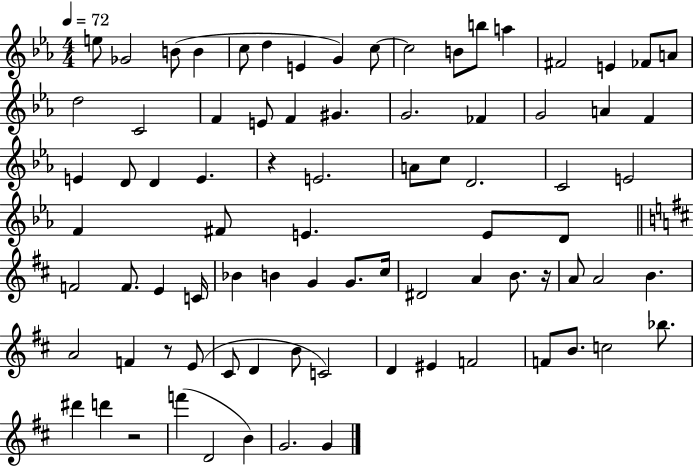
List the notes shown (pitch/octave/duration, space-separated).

E5/e Gb4/h B4/e B4/q C5/e D5/q E4/q G4/q C5/e C5/h B4/e B5/e A5/q F#4/h E4/q Fb4/e A4/e D5/h C4/h F4/q E4/e F4/q G#4/q. G4/h. Fb4/q G4/h A4/q F4/q E4/q D4/e D4/q E4/q. R/q E4/h. A4/e C5/e D4/h. C4/h E4/h F4/q F#4/e E4/q. E4/e D4/e F4/h F4/e. E4/q C4/s Bb4/q B4/q G4/q G4/e. C#5/s D#4/h A4/q B4/e. R/s A4/e A4/h B4/q. A4/h F4/q R/e E4/e C#4/e D4/q B4/e C4/h D4/q E#4/q F4/h F4/e B4/e. C5/h Bb5/e. D#6/q D6/q R/h F6/q D4/h B4/q G4/h. G4/q